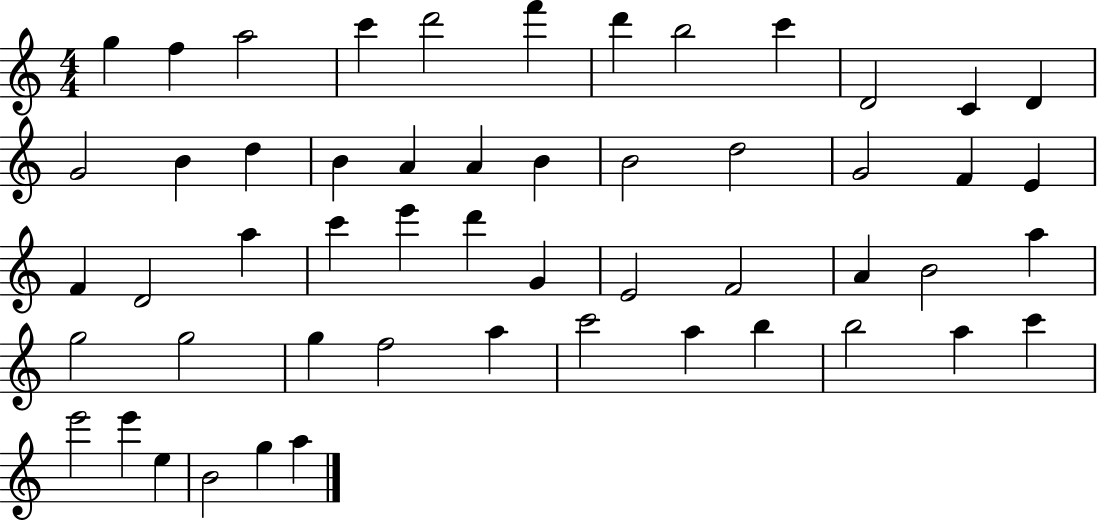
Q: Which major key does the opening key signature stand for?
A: C major